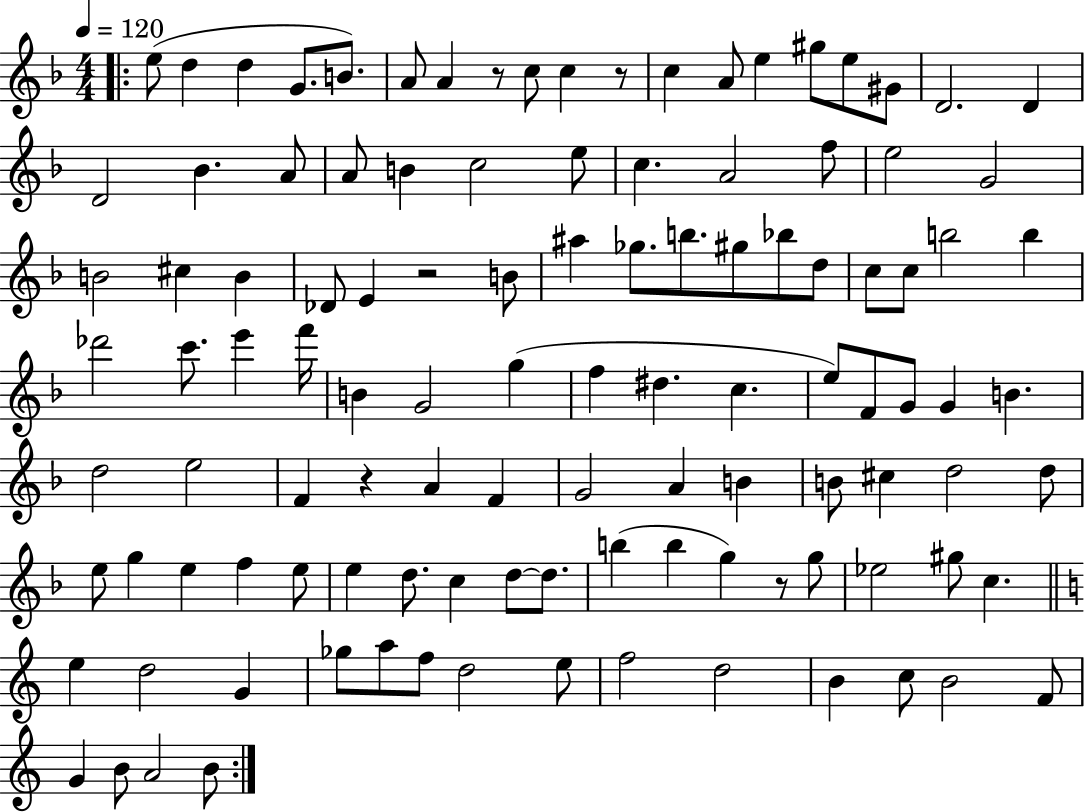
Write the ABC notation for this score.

X:1
T:
M:4/4
L:1/8
Q:1/4=120
K:F
|: (e d2 d2 G3/2 =B3/2) | A A2 z c c2 z | c2 A e2 ^g e ^G | D6 D2 |
D4 B3 A | A =B2 c4 e | c3 A4 f | e4 G4 |
=B4 ^c2 =B2 | _D E2 z4 =B | ^a2 _g3/2 =b3/2 ^g _b d | c c =b4 =b2 |
_d'4 c'3/2 e'2 f'/2 | =B2 G4 (g2 | f2 ^d3 c3 | e) F G G2 =B3 |
d4 e4 | F2 z2 A2 F2 | G4 A2 =B2 | =B ^c2 d4 d |
e g2 e2 f2 e | e2 d3/2 c2 d- d3/2 | (=b2 =b2 g2) z g | _e4 ^g c3 ||
K:Am
e2 d4 G2 | _g a f d4 e | f4 d4 | B2 c B4 F |
G2 B A4 B :|